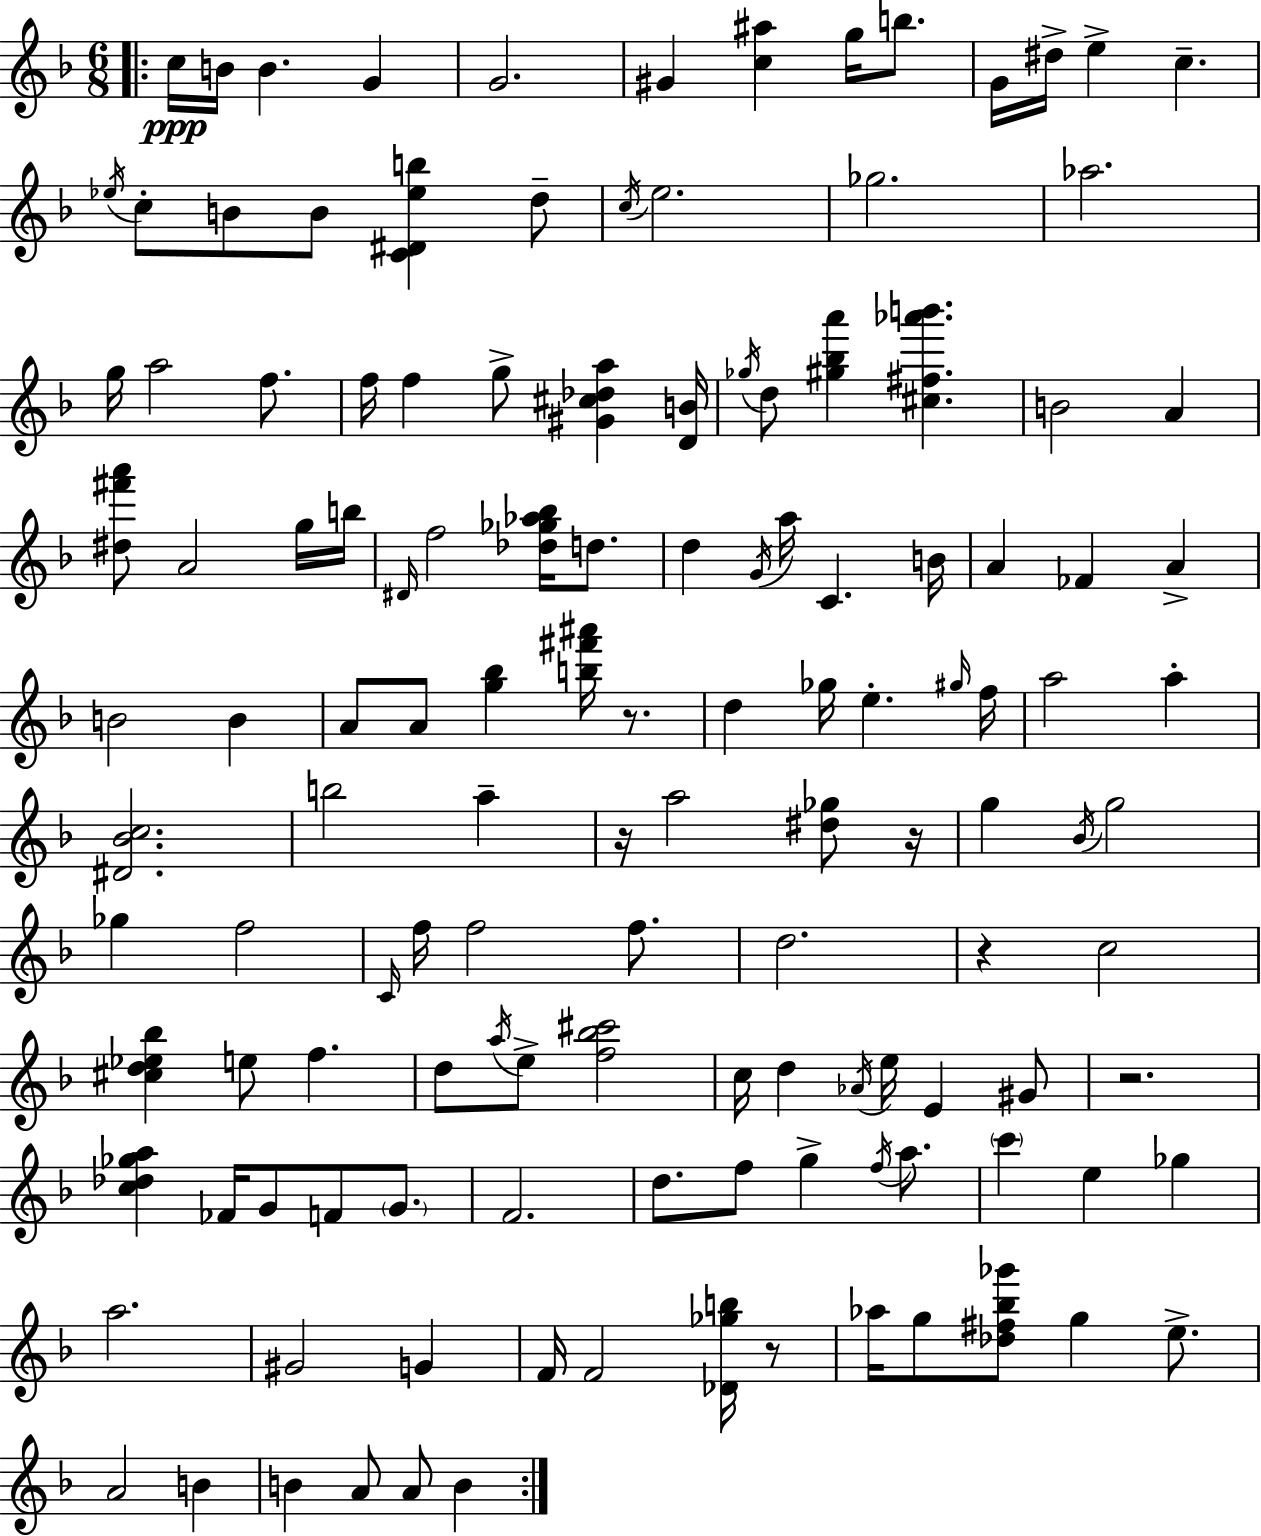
{
  \clef treble
  \numericTimeSignature
  \time 6/8
  \key f \major
  \repeat volta 2 { \bar ".|:" c''16\ppp b'16 b'4. g'4 | g'2. | gis'4 <c'' ais''>4 g''16 b''8. | g'16 dis''16-> e''4-> c''4.-- | \break \acciaccatura { ees''16 } c''8-. b'8 b'8 <c' dis' ees'' b''>4 d''8-- | \acciaccatura { c''16 } e''2. | ges''2. | aes''2. | \break g''16 a''2 f''8. | f''16 f''4 g''8-> <gis' cis'' des'' a''>4 <d' b'>16 | \acciaccatura { ges''16 } d''8 <gis'' bes'' a'''>4 <cis'' fis'' aes''' b'''>4. | b'2 a'4 | \break <dis'' fis''' a'''>8 a'2 g''16 b''16 | \grace { dis'16 } f''2 <des'' ges'' aes'' bes''>16 d''8. | d''4 \acciaccatura { g'16 } a''16 c'4. b'16 | a'4 fes'4 a'4-> | \break b'2 b'4 | a'8 a'8 <g'' bes''>4 <b'' fis''' ais'''>16 r8. | d''4 ges''16 e''4.-. \grace { gis''16 } f''16 | a''2 a''4-. | \break <dis' bes' c''>2. | b''2 a''4-- | r16 a''2 <dis'' ges''>8 r16 | g''4 \acciaccatura { bes'16 } g''2 | \break ges''4 f''2 | \grace { c'16 } f''16 f''2 f''8. | d''2. | r4 c''2 | \break <cis'' d'' ees'' bes''>4 e''8 f''4. | d''8 \acciaccatura { a''16 } e''8-> <f'' bes'' cis'''>2 | c''16 d''4 \acciaccatura { aes'16 } e''16 e'4 gis'8 | r2. | \break <c'' des'' ges'' a''>4 fes'16 g'8 f'8 \parenthesize g'8. | f'2. | d''8. f''8 g''4-> \acciaccatura { f''16 } a''8. | \parenthesize c'''4 e''4 ges''4 | \break a''2. | gis'2 g'4 | f'16 f'2 <des' ges'' b''>16 r8 | aes''16 g''8 <des'' fis'' bes'' ges'''>8 g''4 e''8.-> | \break a'2 b'4 | b'4 a'8 a'8 b'4 | }
}